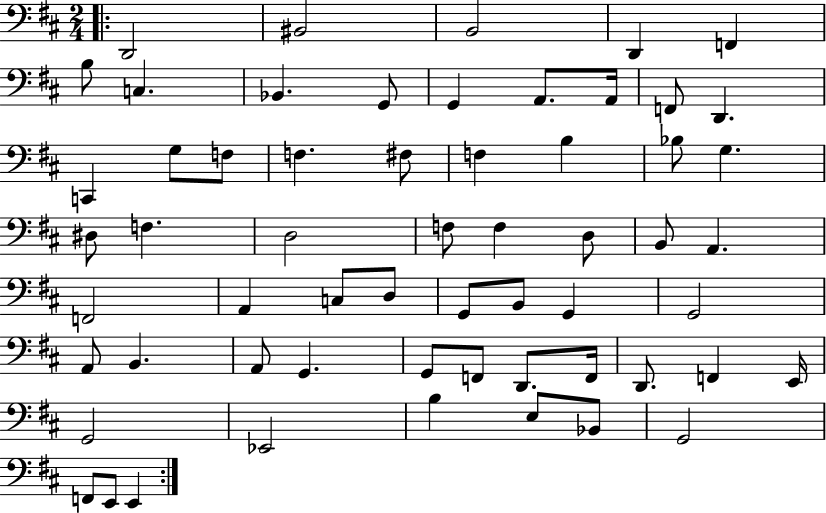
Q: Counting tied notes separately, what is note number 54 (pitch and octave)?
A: E3